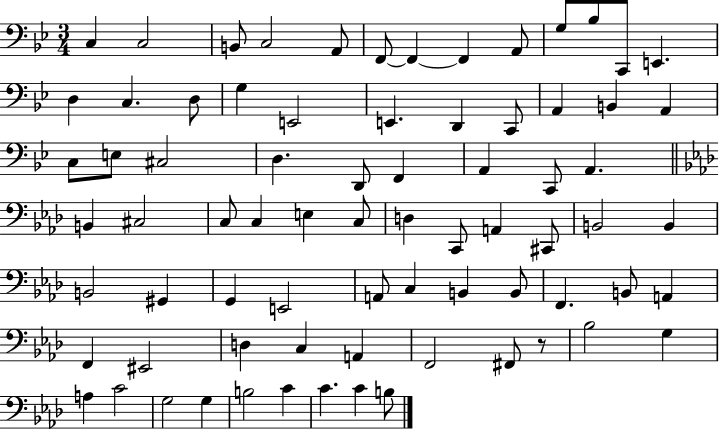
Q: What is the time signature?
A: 3/4